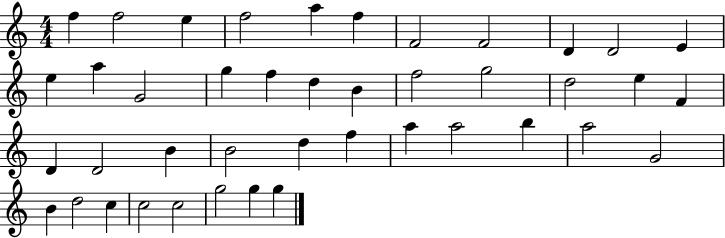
F5/q F5/h E5/q F5/h A5/q F5/q F4/h F4/h D4/q D4/h E4/q E5/q A5/q G4/h G5/q F5/q D5/q B4/q F5/h G5/h D5/h E5/q F4/q D4/q D4/h B4/q B4/h D5/q F5/q A5/q A5/h B5/q A5/h G4/h B4/q D5/h C5/q C5/h C5/h G5/h G5/q G5/q